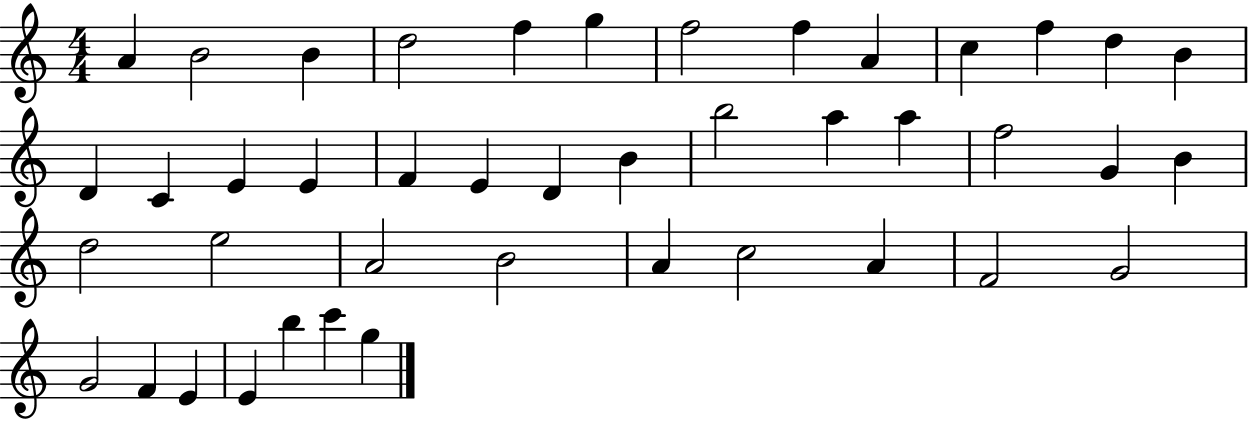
A4/q B4/h B4/q D5/h F5/q G5/q F5/h F5/q A4/q C5/q F5/q D5/q B4/q D4/q C4/q E4/q E4/q F4/q E4/q D4/q B4/q B5/h A5/q A5/q F5/h G4/q B4/q D5/h E5/h A4/h B4/h A4/q C5/h A4/q F4/h G4/h G4/h F4/q E4/q E4/q B5/q C6/q G5/q